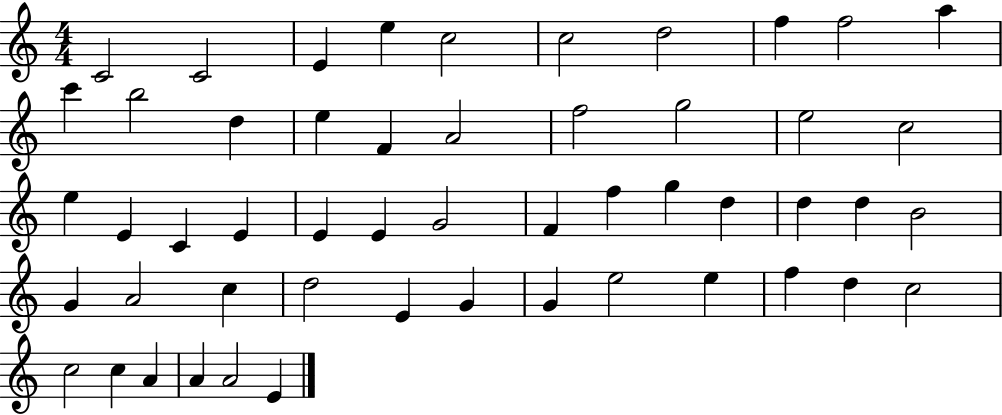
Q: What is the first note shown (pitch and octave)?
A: C4